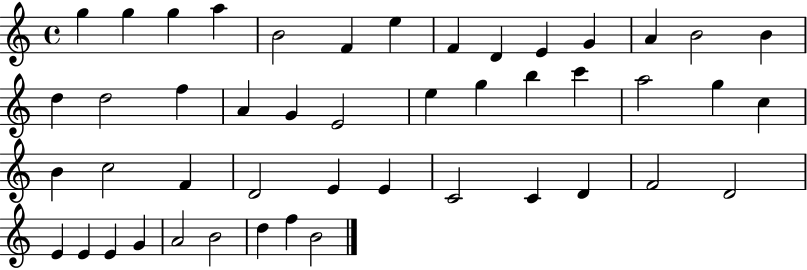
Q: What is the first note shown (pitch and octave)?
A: G5